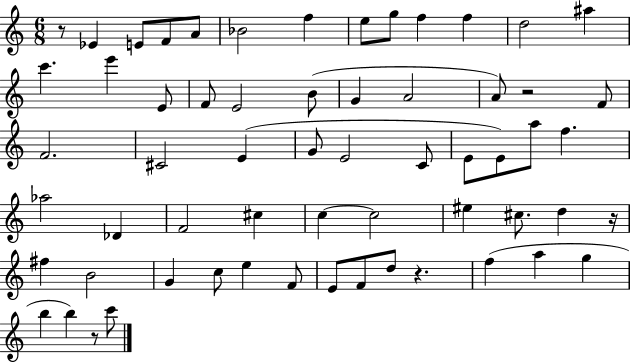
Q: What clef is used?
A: treble